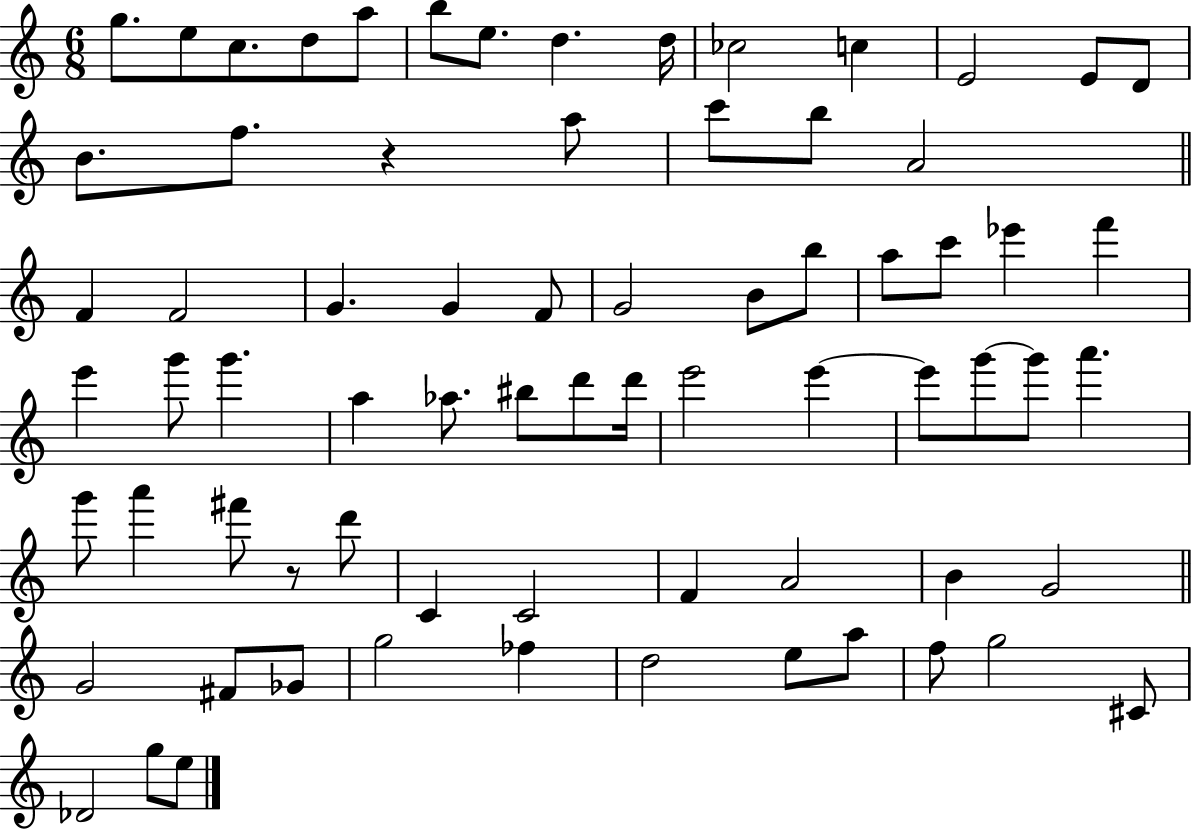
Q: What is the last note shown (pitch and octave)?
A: E5